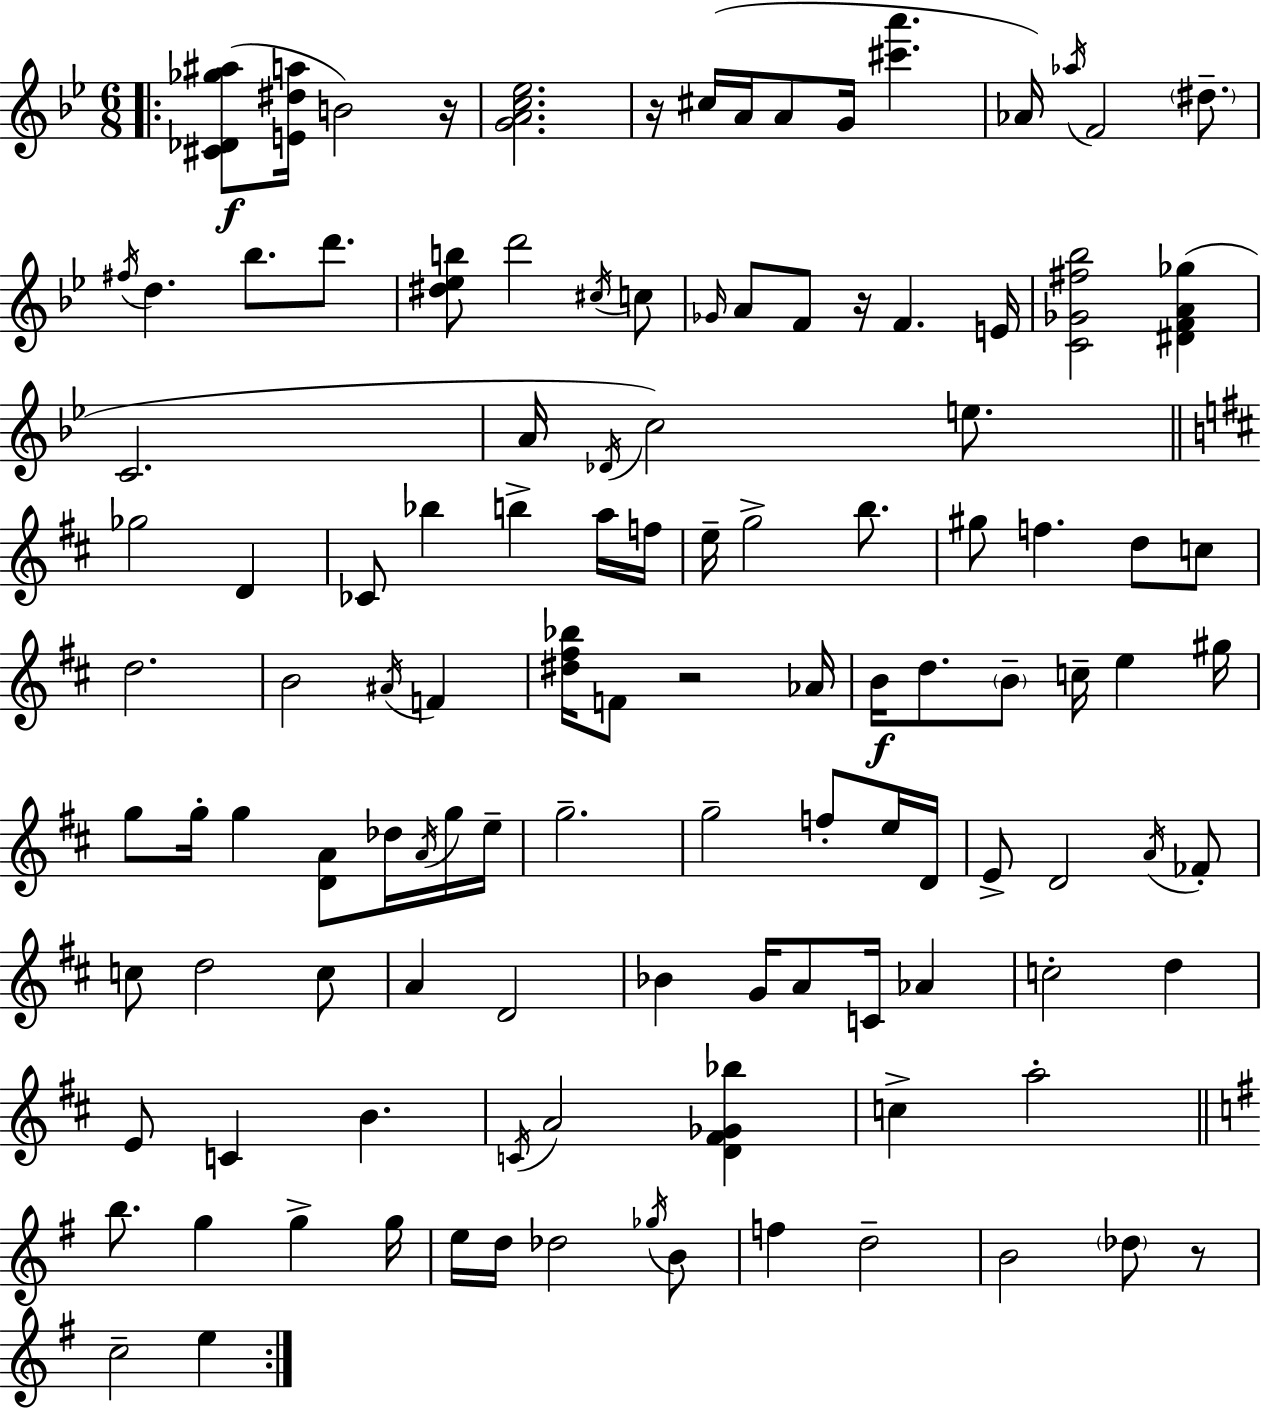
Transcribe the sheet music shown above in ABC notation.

X:1
T:
M:6/8
L:1/8
K:Bb
|: (!f![^C_D_g^a] [=E^d=a]/2 =B4) z/2 | [GAce]6 | z/2 (^c/2 A/2 A G/2 [^c'a']3 | _A/2) {/_a/2} F4 !tenuto!^d3/2 |
{/^f/2} d3 b3/2 d'3/2 | [^de=b] =d'4 {/^c/2} =c | {_G/2} A F z/2 F3 =E/2 | [C_G^fb]4 ([^D=FA_g]2 |
C6 | A/2 {/_D/2} c4) =e3/2 ||
K:Bm
_g4 D2 | _C _b2 !accent!=b2 a/2 =f/2 | !tenuto!e/2 !accent!g4 b3/2 | ^g =f3 d =c |
d6 | B4 {/^A/2} =F2 | [^df_b]/2 =F z4 _A/2 | !f!B/2 d3/2 !tenuto!B !tenuto!=c/2 e2 ^g/2 |
g .g/2 g2 [DA] _d/2 {/A/2} g/2 !tenuto!e/2 | !tenuto!g6 | !tenuto!g4 .=f e/2 D/2 | !accent!E D4 {/A/2} ._F |
=c d4 =c | A2 D4 | _B2 G/2 A =C/2 _A2 | .=c4 d2 |
E =C2 B3 | {/=C/2} A4 [DF_G_b]2 | !accent!=c2 .a4 ||
K:Em
b3/2 g2 !accent!g2 g/2 | e/2 d/2 _d4 {/_g/2} B | =f2 !tenuto!d4 | B4 _d z |
!tenuto!c4 e2 :|